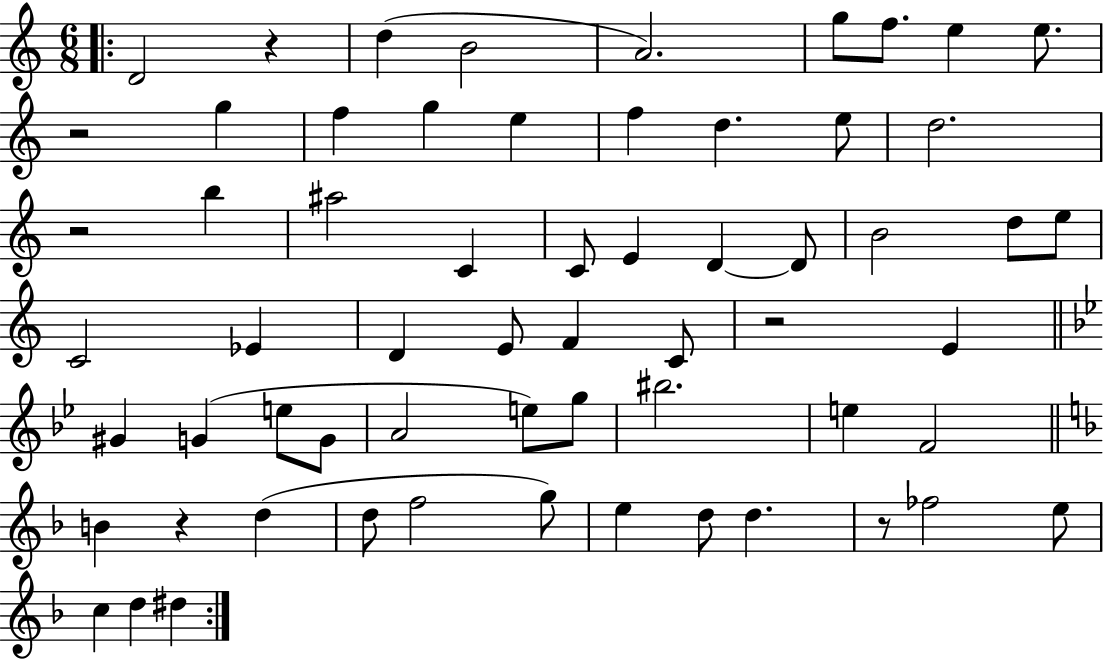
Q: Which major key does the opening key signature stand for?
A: C major